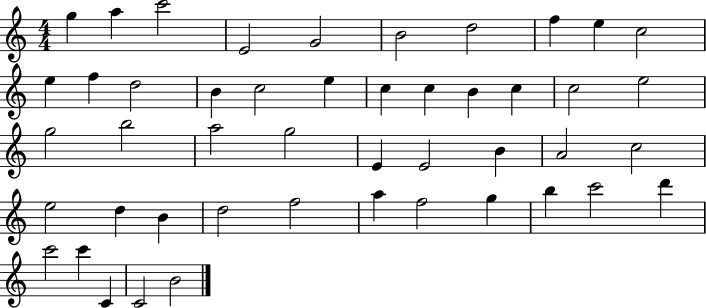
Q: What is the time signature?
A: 4/4